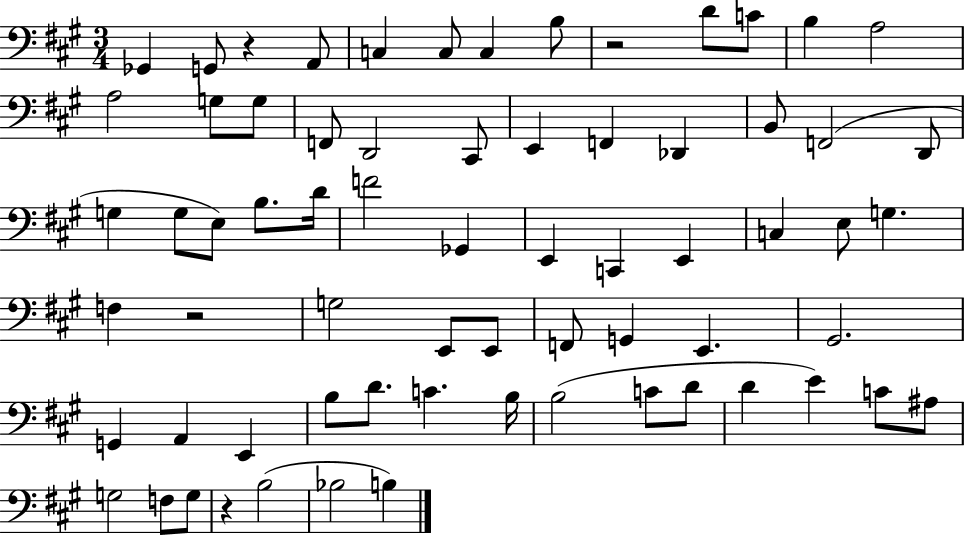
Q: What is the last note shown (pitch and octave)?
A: B3